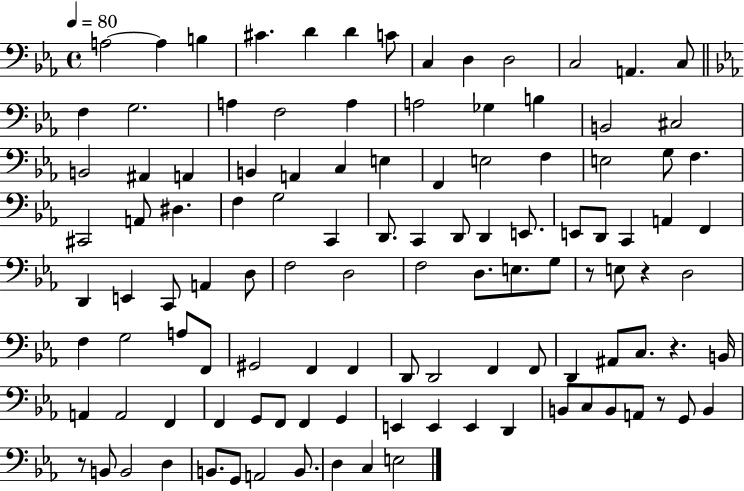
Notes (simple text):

A3/h A3/q B3/q C#4/q. D4/q D4/q C4/e C3/q D3/q D3/h C3/h A2/q. C3/e F3/q G3/h. A3/q F3/h A3/q A3/h Gb3/q B3/q B2/h C#3/h B2/h A#2/q A2/q B2/q A2/q C3/q E3/q F2/q E3/h F3/q E3/h G3/e F3/q. C#2/h A2/e D#3/q. F3/q G3/h C2/q D2/e. C2/q D2/e D2/q E2/e. E2/e D2/e C2/q A2/q F2/q D2/q E2/q C2/e A2/q D3/e F3/h D3/h F3/h D3/e. E3/e. G3/e R/e E3/e R/q D3/h F3/q G3/h A3/e F2/e G#2/h F2/q F2/q D2/e D2/h F2/q F2/e D2/q A#2/e C3/e. R/q. B2/s A2/q A2/h F2/q F2/q G2/e F2/e F2/q G2/q E2/q E2/q E2/q D2/q B2/e C3/e B2/e A2/e R/e G2/e B2/q R/e B2/e B2/h D3/q B2/e. G2/e A2/h B2/e. D3/q C3/q E3/h